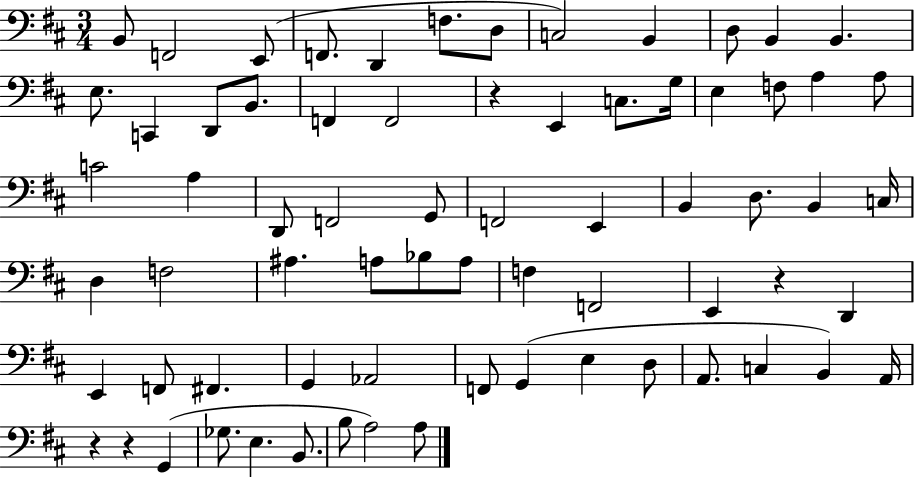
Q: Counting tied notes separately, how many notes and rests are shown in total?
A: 70